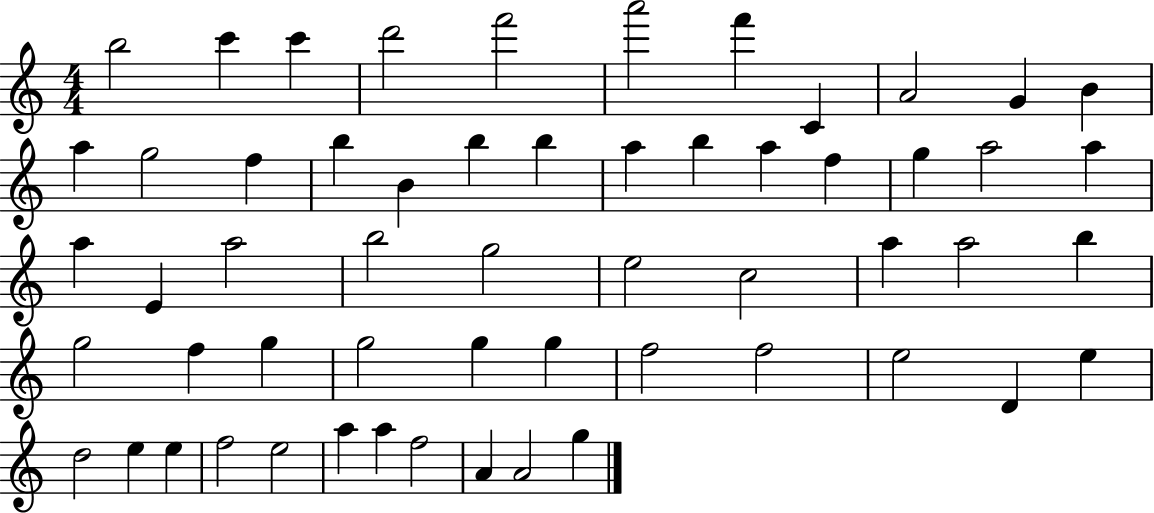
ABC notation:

X:1
T:
M:4/4
L:1/8
K:C
b4 c'2 c'2 | d'4 f'4 | a'4 f'2 C2 | A4 G2 B2 |
a2 g4 f2 | b2 B2 b2 b2 | a2 b2 a2 f2 | g2 a4 a2 |
a2 E2 a4 | b4 g4 | e4 c4 | a2 a4 b2 |
g4 f2 g2 | g4 g2 g2 | f4 f4 | e4 D2 e2 |
d4 e2 e2 | f4 e4 | a2 a2 f4 | A2 A4 g2 |]